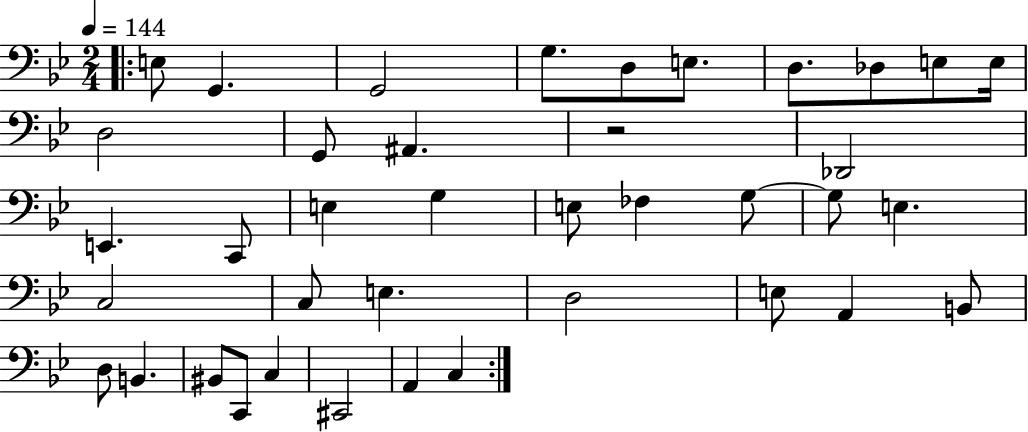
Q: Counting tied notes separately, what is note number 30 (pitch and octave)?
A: B2